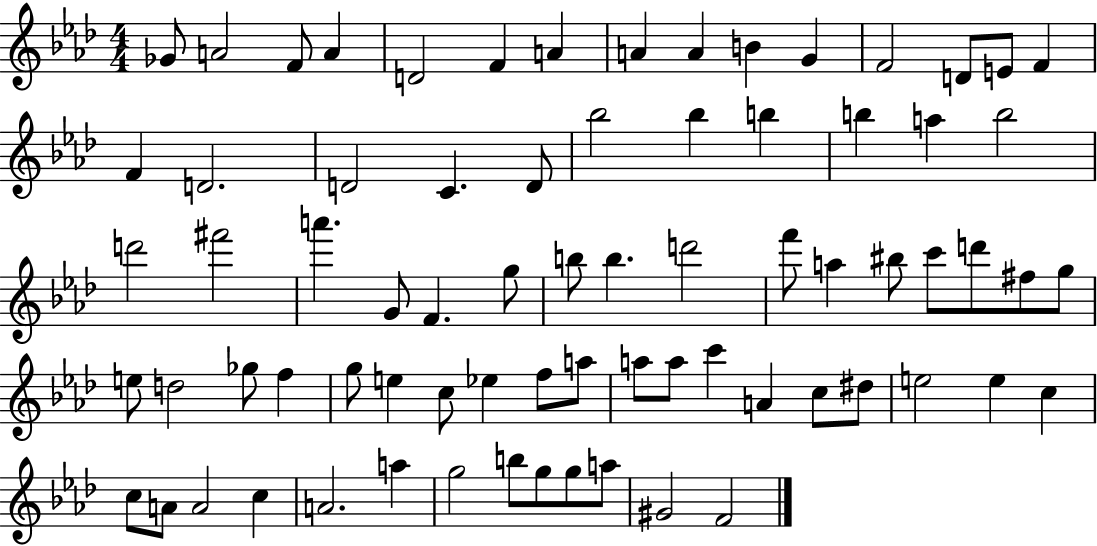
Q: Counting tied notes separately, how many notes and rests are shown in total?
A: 74